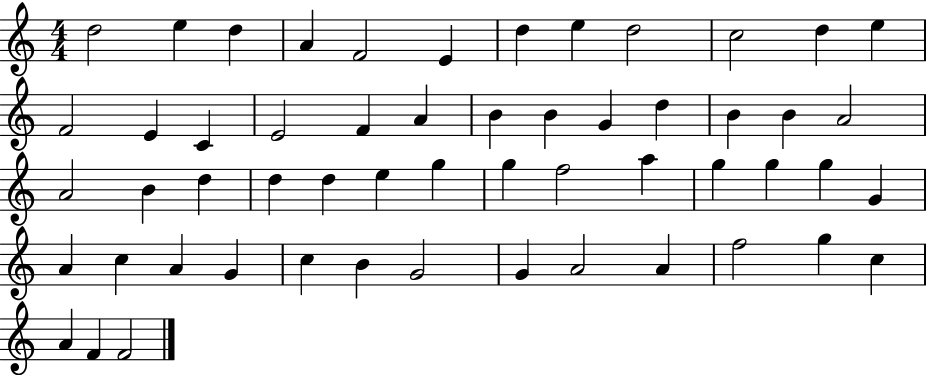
D5/h E5/q D5/q A4/q F4/h E4/q D5/q E5/q D5/h C5/h D5/q E5/q F4/h E4/q C4/q E4/h F4/q A4/q B4/q B4/q G4/q D5/q B4/q B4/q A4/h A4/h B4/q D5/q D5/q D5/q E5/q G5/q G5/q F5/h A5/q G5/q G5/q G5/q G4/q A4/q C5/q A4/q G4/q C5/q B4/q G4/h G4/q A4/h A4/q F5/h G5/q C5/q A4/q F4/q F4/h